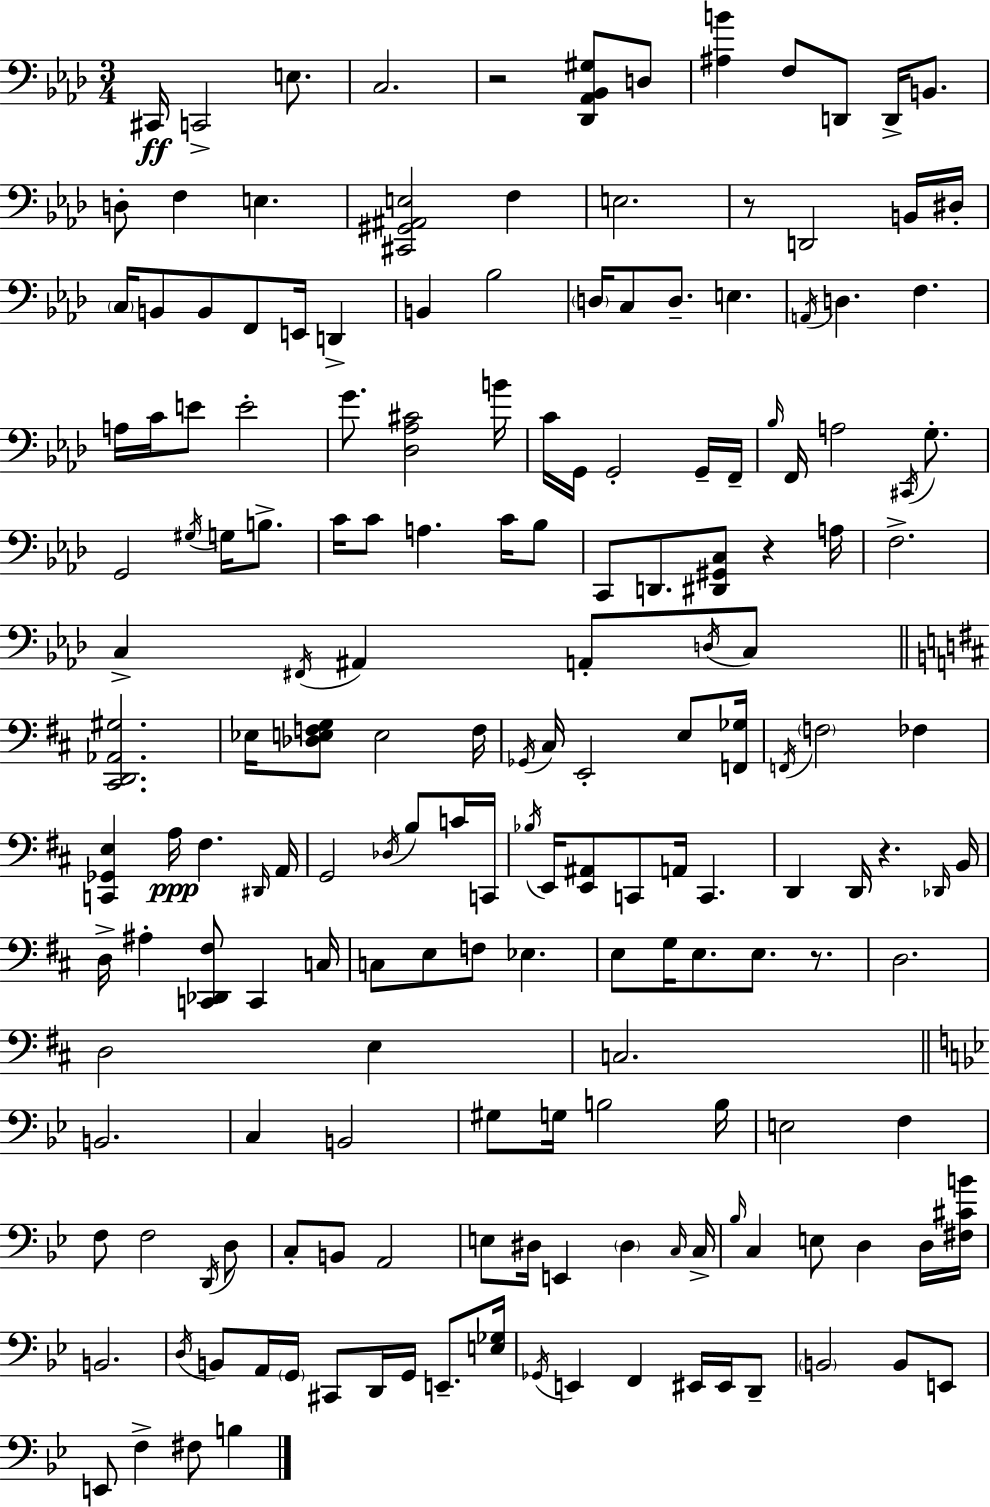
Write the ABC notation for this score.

X:1
T:
M:3/4
L:1/8
K:Fm clef=bass
!ff!^C,,/2 !accent!=C,,4 =E,3/2 | C,6 | z4 [D,,A,,B,,^G,] =D, | [^A,=B]2 F, =D,, !accent!=D,,/2 =B,,3/2 |
.=D, F,2 =E,3 | [^C,,^G,,^A,,=E,]4 F,2 | =E,6 | z =D,,4 =B,,/2 .^D,/2 |
C,/2 =B,, =B,, F,, =E,,/2 !accent!=D,,2 | =B,,2 _B,4 | =D,/2 C, !tenuto!=D,3/2 =E,3 | {/=A,,/2} =D,3 F,3 |
=A,/2 C/2 =E .=E4 | G3/2 [D,A,^C]4 =B/2 | C/2 G,,/2 .G,,4 !tenuto!G,,/2 !tenuto!F,,/2 | {B,/2} F,,/2 =A,4 {/^C,,/2} .G,3/2 |
G,,4 {/^G,/2} =G,/2 !accent!=B,3/2 | C/2 C =A,3 C/2 B, | C,, =D,,3/2 [^D,,^G,,C,] z2 =A,/2 | !accent!F,6 |
!accent!C,2 {/^F,,/2} ^A,,2 .=A,, {/=D,/2} C, ||
K:Bm clef=bass
[C,,D,,_A,,^G,]6 | _E,/2 [_D,=E,=F,G,] =E,4 =F,/2 | {/_G,,/2} C,/2 .E,,4 E, [=F,,_G,]/2 | {/=F,,/2} =F,4 _F,2 |
[=C,,_G,,E,]2 !ppp!A,/2 F,3 {^D,,/2} A,,/2 | G,,4 {/_D,/2} B, =C/2 =C,,/2 | {/_B,/2} E,,/2 [E,,^A,,] =C,, =A,,/2 =C,,3 | D,,2 D,,/2 z3 {_D,,/2} B,,/2 |
!accent!D,/2 .^A,2 [=C,,_D,,F,] =C,,2 =C,/2 | =C, E, =F, _E,3 | E, G,/2 E,3/2 E,3/2 z3/2 | D,6 |
D,4 E,2 | =C,6 ||
K:Gm clef=bass
=B,,6 | C,2 =B,,4 | ^G, =G,/2 =B,4 =B,/2 | =E,4 F,2 |
F, F,4 {/D,,/2} D, | .C, =B,, A,,4 | =E, ^D,/2 =E,,2 ^D,2 {C,/2} !accent!C,/2 | {B,/2} C,2 =E, D,2 D,/2 [^F,^C=B]/2 |
=B,,6 | {/D,/2} =B,, A,,/2 G,,/2 ^C,, D,,/2 G,,/2 !tenuto!=E,,3/2 [=E,_G,]/2 | {/_G,,/2} =E,,2 F,,2 ^E,,/2 ^E,,/2 !tenuto!D,, | =B,,4 =B,, =E,, |
=E,, !accent!F,2 ^F, =B,2 |]